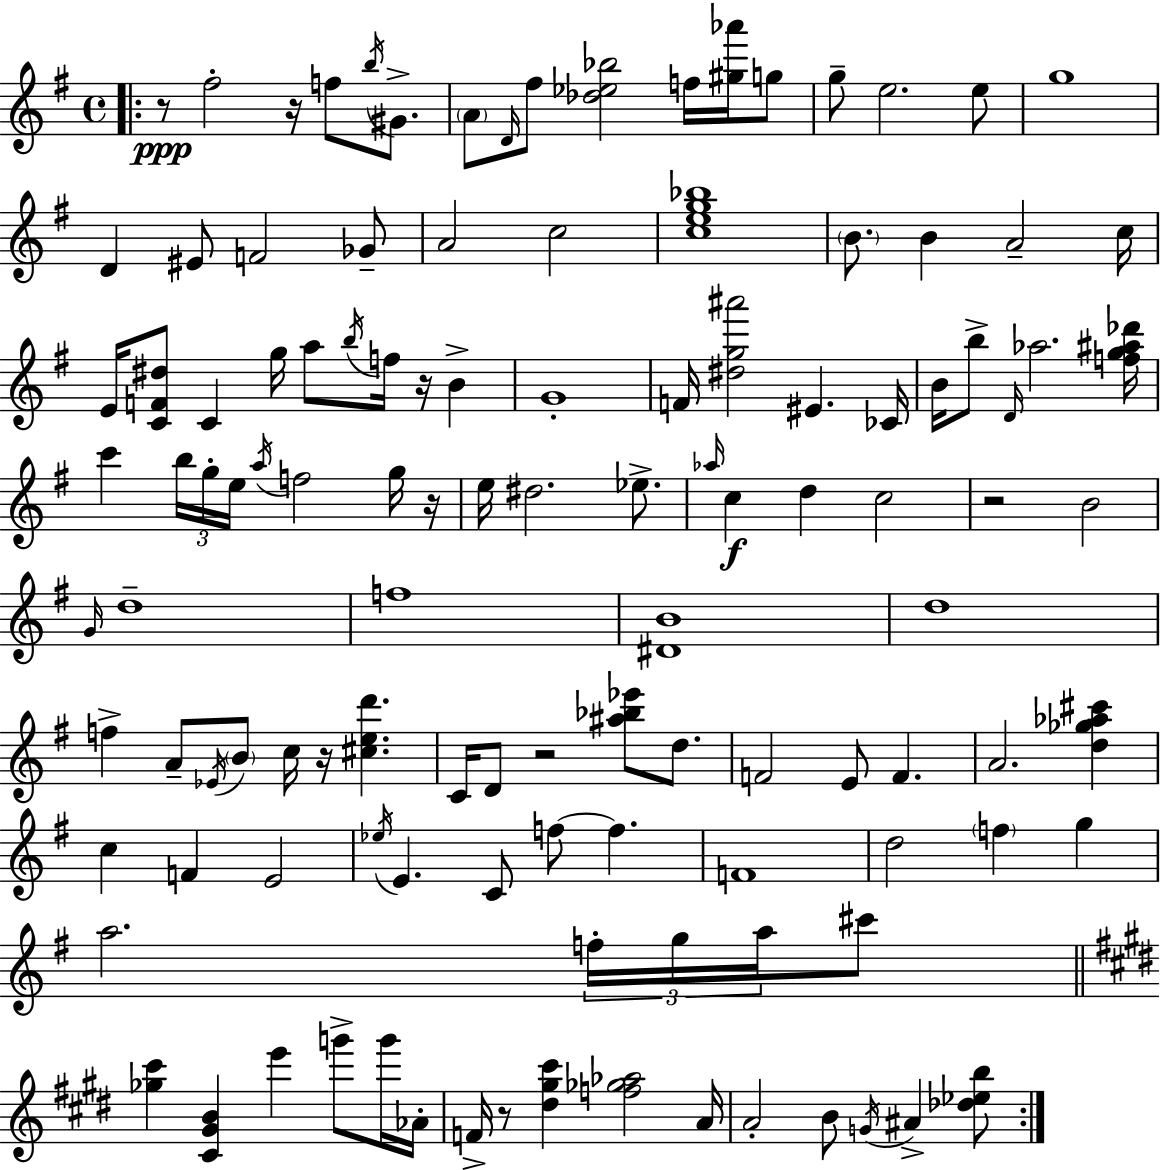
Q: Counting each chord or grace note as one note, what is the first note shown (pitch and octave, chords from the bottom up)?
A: F#5